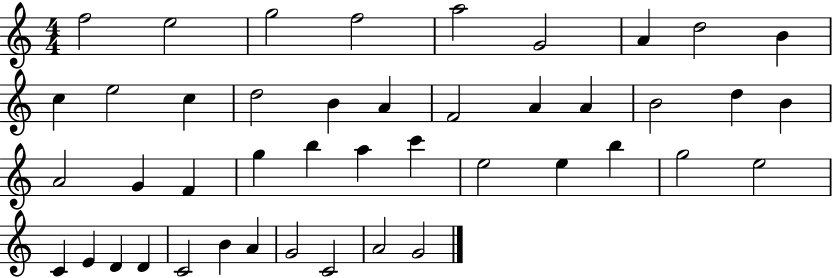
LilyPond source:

{
  \clef treble
  \numericTimeSignature
  \time 4/4
  \key c \major
  f''2 e''2 | g''2 f''2 | a''2 g'2 | a'4 d''2 b'4 | \break c''4 e''2 c''4 | d''2 b'4 a'4 | f'2 a'4 a'4 | b'2 d''4 b'4 | \break a'2 g'4 f'4 | g''4 b''4 a''4 c'''4 | e''2 e''4 b''4 | g''2 e''2 | \break c'4 e'4 d'4 d'4 | c'2 b'4 a'4 | g'2 c'2 | a'2 g'2 | \break \bar "|."
}